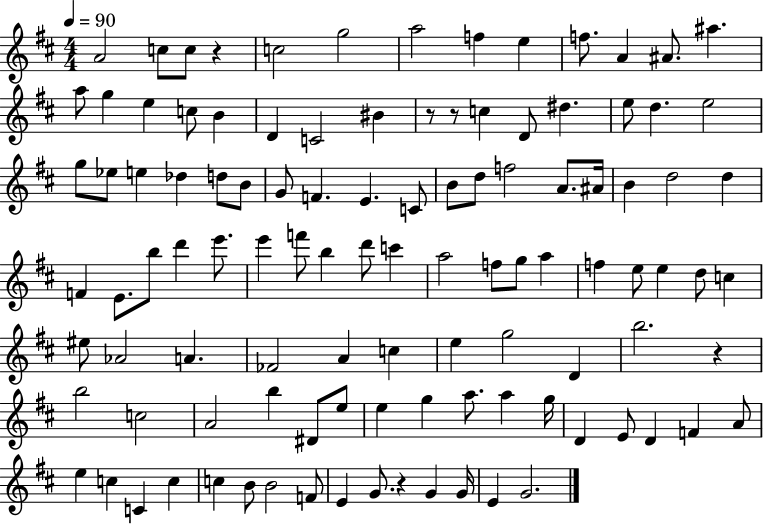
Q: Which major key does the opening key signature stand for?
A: D major